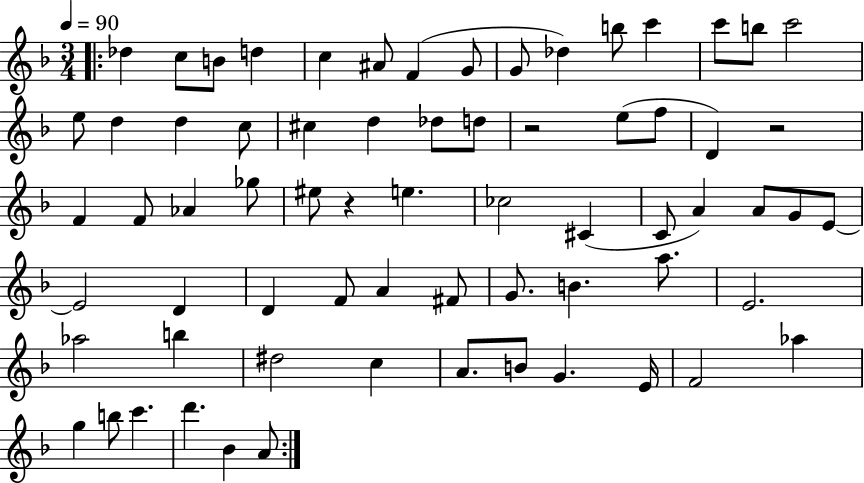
{
  \clef treble
  \numericTimeSignature
  \time 3/4
  \key f \major
  \tempo 4 = 90
  \repeat volta 2 { \bar ".|:" des''4 c''8 b'8 d''4 | c''4 ais'8 f'4( g'8 | g'8 des''4) b''8 c'''4 | c'''8 b''8 c'''2 | \break e''8 d''4 d''4 c''8 | cis''4 d''4 des''8 d''8 | r2 e''8( f''8 | d'4) r2 | \break f'4 f'8 aes'4 ges''8 | eis''8 r4 e''4. | ces''2 cis'4( | c'8 a'4) a'8 g'8 e'8~ | \break e'2 d'4 | d'4 f'8 a'4 fis'8 | g'8. b'4. a''8. | e'2. | \break aes''2 b''4 | dis''2 c''4 | a'8. b'8 g'4. e'16 | f'2 aes''4 | \break g''4 b''8 c'''4. | d'''4. bes'4 a'8 | }
}